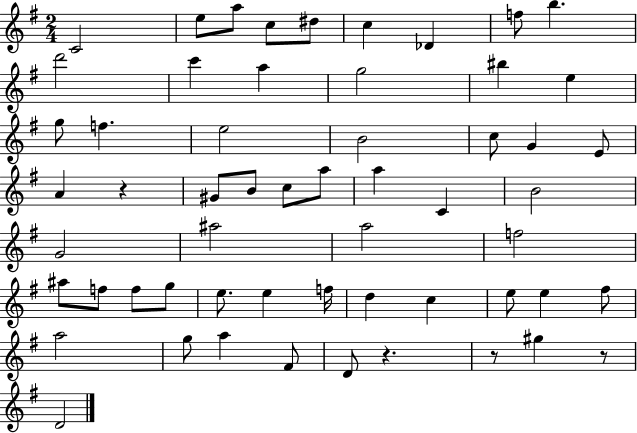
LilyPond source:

{
  \clef treble
  \numericTimeSignature
  \time 2/4
  \key g \major
  c'2 | e''8 a''8 c''8 dis''8 | c''4 des'4 | f''8 b''4. | \break d'''2 | c'''4 a''4 | g''2 | bis''4 e''4 | \break g''8 f''4. | e''2 | b'2 | c''8 g'4 e'8 | \break a'4 r4 | gis'8 b'8 c''8 a''8 | a''4 c'4 | b'2 | \break g'2 | ais''2 | a''2 | f''2 | \break ais''8 f''8 f''8 g''8 | e''8. e''4 f''16 | d''4 c''4 | e''8 e''4 fis''8 | \break a''2 | g''8 a''4 fis'8 | d'8 r4. | r8 gis''4 r8 | \break d'2 | \bar "|."
}